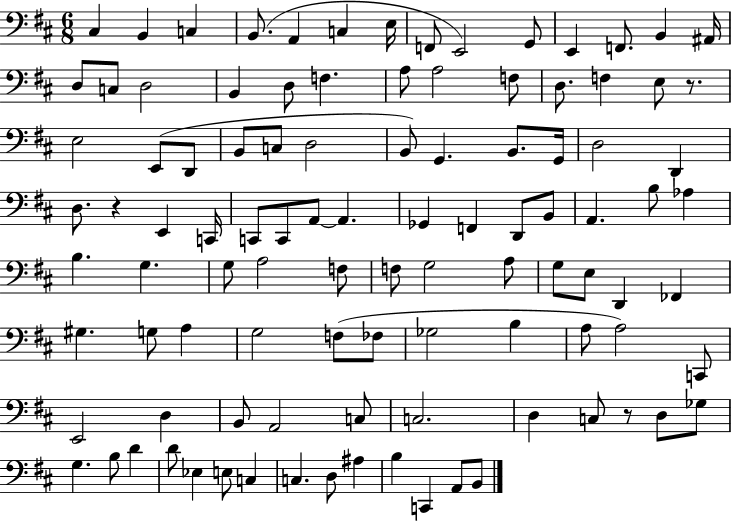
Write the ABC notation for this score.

X:1
T:
M:6/8
L:1/8
K:D clef=bass
C,2 B,,2 =C,2 | (B,,3/2 A,,2 =C,2 E,/2 | =F,, E,,4) G,, | E,,2 =F,,3/2 B,,2 ^A,,/2 |
D, =C, D,4 | B,,2 D, =F,3 | A, A,4 =F, | D,3/2 =F,2 E, z3/2 |
E,4 (E,, D,, | B,, =C, D,4 | B,,) G,,3 B,,3/2 G,,/2 | D,4 D,,2 |
D,3/2 z2 E,,2 =C,,/2 | =C,, =C,, A,,- A,,3 | _G,,2 =F,,2 D,, B,, | A,,3 B, _A,2 |
B,3 G,3 | G, A,4 =F, | =F, G,4 A, | G, E, D,,2 _F,,2 |
^G,3 =G, A,2 | G,4 (=F, _F, | _G,4 B,2 | A, A,4) =C,, |
E,,4 D,2 | B,, A,,4 =C, | =C,6 | D,2 =C, z D, _G, |
G,3 B, D2 | D _E,2 =E, =C,2 | =C,3 D, ^A,2 | B,2 =C,,2 A,, B,, |]